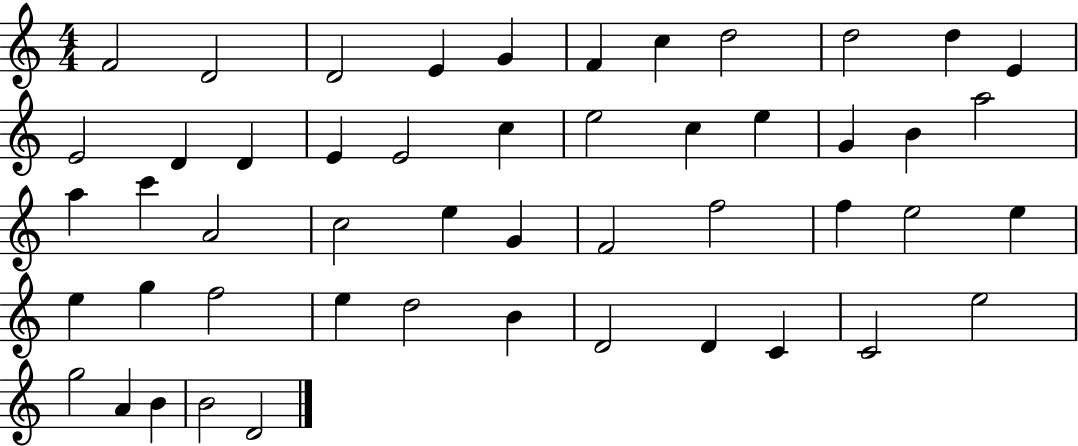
{
  \clef treble
  \numericTimeSignature
  \time 4/4
  \key c \major
  f'2 d'2 | d'2 e'4 g'4 | f'4 c''4 d''2 | d''2 d''4 e'4 | \break e'2 d'4 d'4 | e'4 e'2 c''4 | e''2 c''4 e''4 | g'4 b'4 a''2 | \break a''4 c'''4 a'2 | c''2 e''4 g'4 | f'2 f''2 | f''4 e''2 e''4 | \break e''4 g''4 f''2 | e''4 d''2 b'4 | d'2 d'4 c'4 | c'2 e''2 | \break g''2 a'4 b'4 | b'2 d'2 | \bar "|."
}